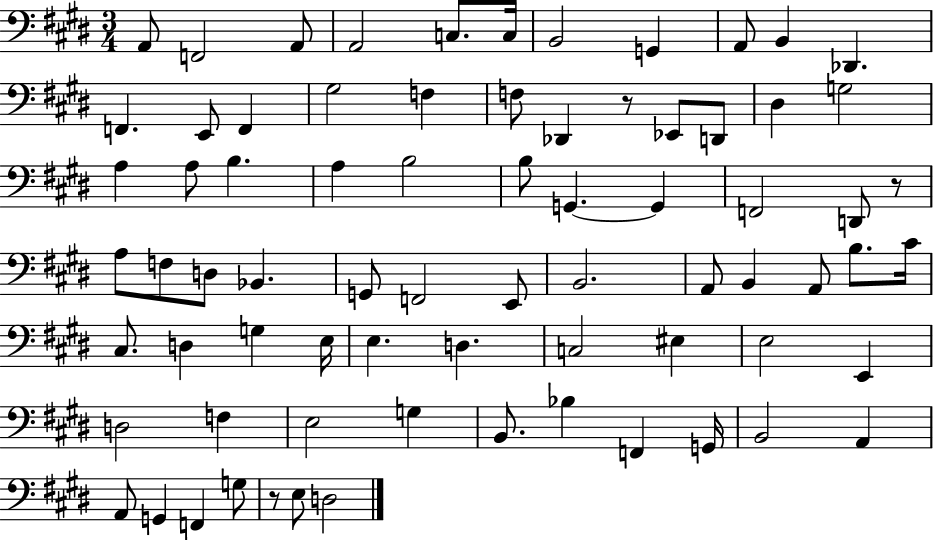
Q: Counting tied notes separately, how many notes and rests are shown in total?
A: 74